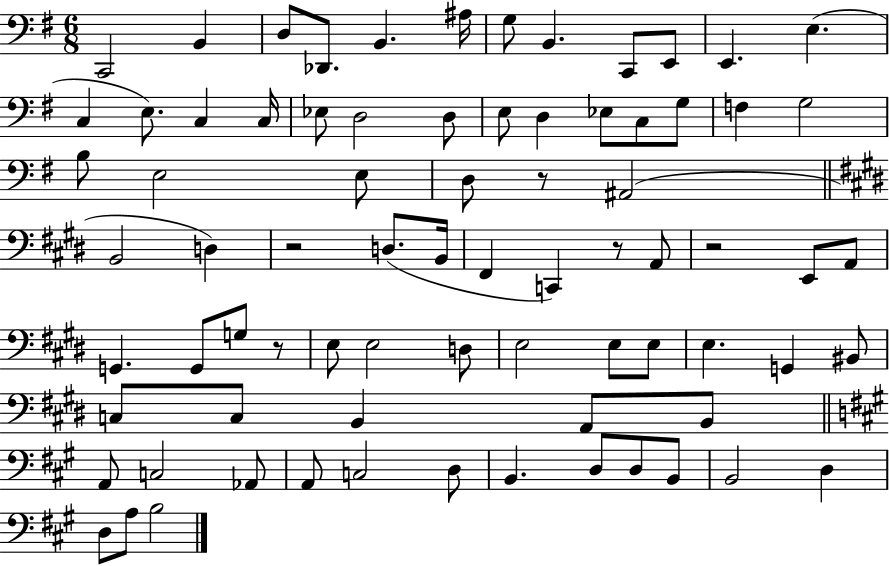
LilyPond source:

{
  \clef bass
  \numericTimeSignature
  \time 6/8
  \key g \major
  c,2 b,4 | d8 des,8. b,4. ais16 | g8 b,4. c,8 e,8 | e,4. e4.( | \break c4 e8.) c4 c16 | ees8 d2 d8 | e8 d4 ees8 c8 g8 | f4 g2 | \break b8 e2 e8 | d8 r8 ais,2( | \bar "||" \break \key e \major b,2 d4) | r2 d8.( b,16 | fis,4 c,4) r8 a,8 | r2 e,8 a,8 | \break g,4. g,8 g8 r8 | e8 e2 d8 | e2 e8 e8 | e4. g,4 bis,8 | \break c8 c8 b,4 a,8 b,8 | \bar "||" \break \key a \major a,8 c2 aes,8 | a,8 c2 d8 | b,4. d8 d8 b,8 | b,2 d4 | \break d8 a8 b2 | \bar "|."
}